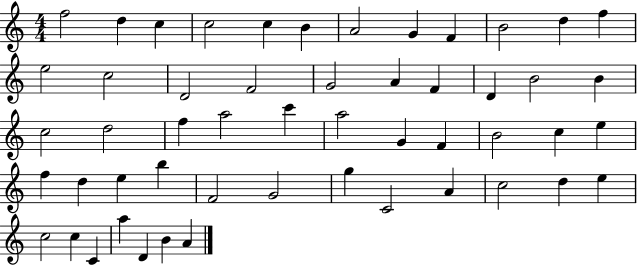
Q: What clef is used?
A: treble